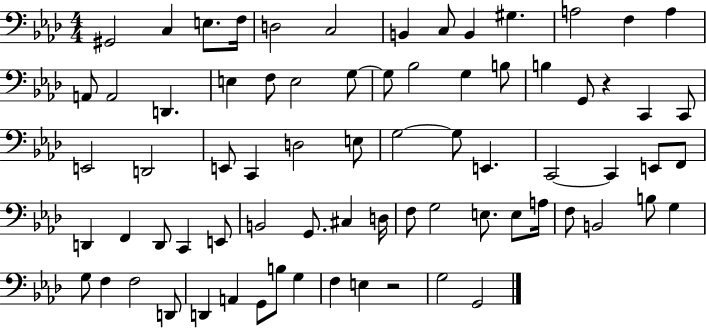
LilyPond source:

{
  \clef bass
  \numericTimeSignature
  \time 4/4
  \key aes \major
  gis,2 c4 e8. f16 | d2 c2 | b,4 c8 b,4 gis4. | a2 f4 a4 | \break a,8 a,2 d,4. | e4 f8 e2 g8~ | g8 bes2 g4 b8 | b4 g,8 r4 c,4 c,8 | \break e,2 d,2 | e,8 c,4 d2 e8 | g2~ g8 e,4. | c,2~ c,4 e,8 f,8 | \break d,4 f,4 d,8 c,4 e,8 | b,2 g,8. cis4 d16 | f8 g2 e8. e8 a16 | f8 b,2 b8 g4 | \break g8 f4 f2 d,8 | d,4 a,4 g,8 b8 g4 | f4 e4 r2 | g2 g,2 | \break \bar "|."
}